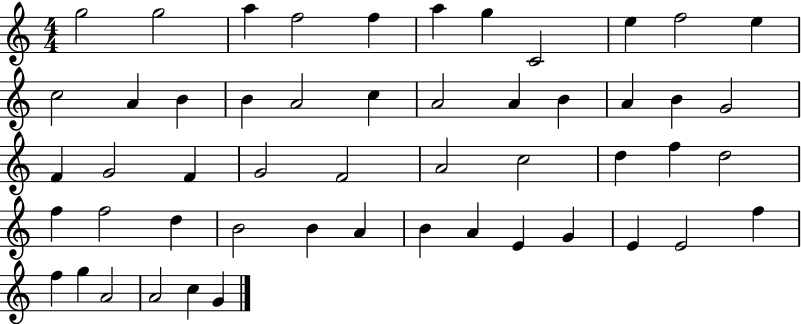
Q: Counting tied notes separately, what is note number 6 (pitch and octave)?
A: A5